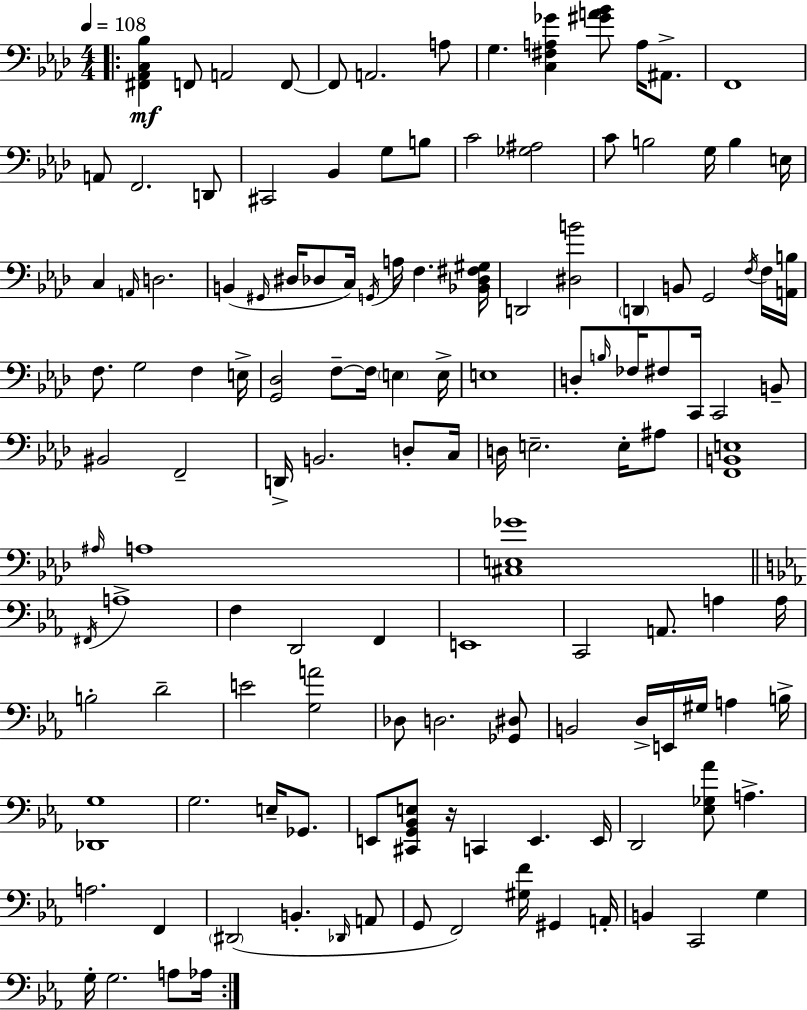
X:1
T:
M:4/4
L:1/8
Q:1/4=108
K:Fm clef=bass
|: !mf![^F,,A,,C,B,]2 =F,, =A,,4 =F,,- | F,, =A,,6 =A, | G,3 [C,^F,=A,_G]2 [^G=AB] =A,/2 !accent!^A,,3/2 | F,,8 |
=A,, F,,6 =D,, | ^C,,4 B,,2 G, =B, | C4 [_G,^A,]4 | C =B,4 G,/2 =B,2 =E,/2 |
C,2 {=A,,/2} =D,6 | (=B,,2 {^G,,/2} ^D,/2 _D, C,/2) {/=G,,/2} =A,/2 F,3 [_B,,_D,^F,^G,]/2 | =D,,4 [^D,=B]4 | =D,,2 =B,, G,,4 {/F,/2} F,/2 [=A,,=B,]/2 |
F,3/2 G,4 F,2 !accent!=E,/2 | [G,,D,]4 !tenuto!F,- F,/2 =E,2 !accent!=E,/2 | =E,8 | .=D, {=B,/2} _F,/2 ^F, C,,/2 C,,4 !tenuto!=B,, |
^B,,4 !tenuto!F,,4 | !accent!=D,,/2 =B,,6 .=D, C,/2 | =D,/2 !tenuto!=E,6 .=E,/2 ^A, | [F,,=B,,=E,]8 |
{^A,/2} =A,8 | [^C,=E,_G]8 ||
K:Cm clef=bass
{/^F,,/2} !accent!=A,8 | F,2 D,,4 F,,2 | =E,,8 | C,,4 =A,,3/2 =A,2 =A,/2 |
.=B,4 !tenuto!D4 | =E4 [G,=A]4 | _D, =D,6 [_G,,^D,] | =B,,4 !accent!D,/2 =E,,/2 ^G,/2 =A,2 !accent!=B,/2 |
[_D,,G,]8 | G,6 !tenuto!=E,/2 _G,,3/2 | =E,, [^C,,G,,B,,=E,] z/2 =C,,2 =E,,3 =E,,/2 | D,,4 [E,_G,A] !accent!=A,3 |
=A,6 F,,2 | (^D,,4 .=B,,3 {_D,,/2} =A,, | G,, F,,4) [^G,F]/2 ^G,,2 .=A,,/2 | =B,,2 C,,4 G,2 |
.G,/2 G,6 =A, _A,/2 :|